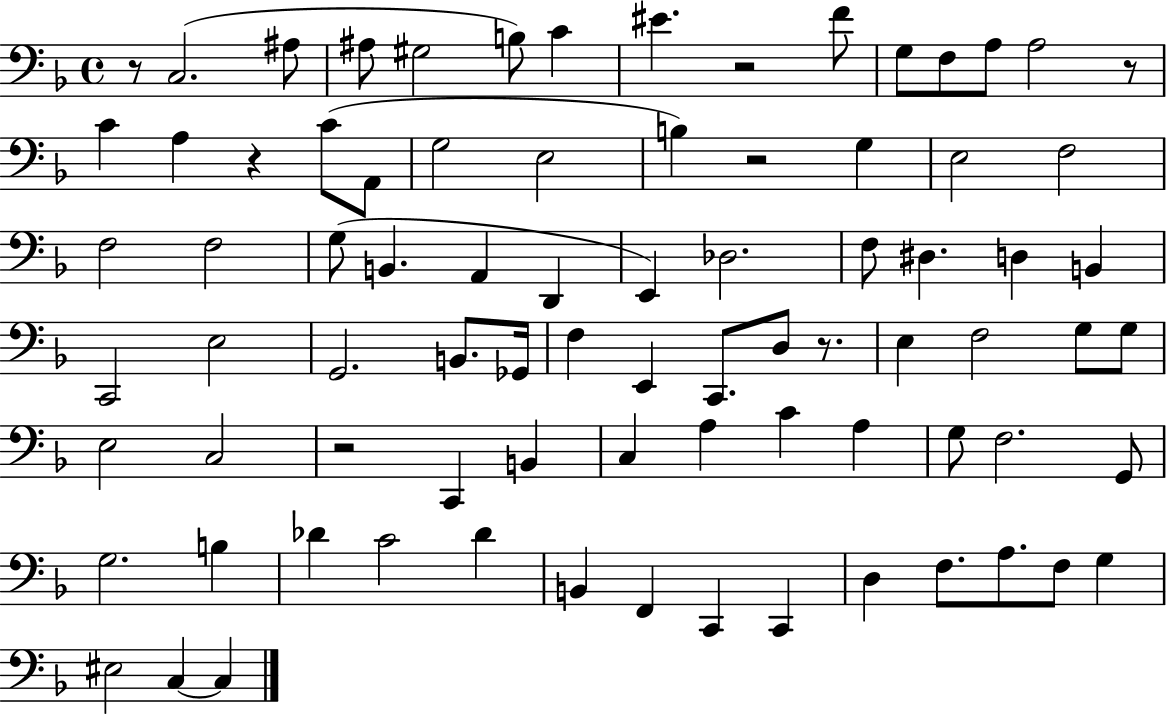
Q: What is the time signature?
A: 4/4